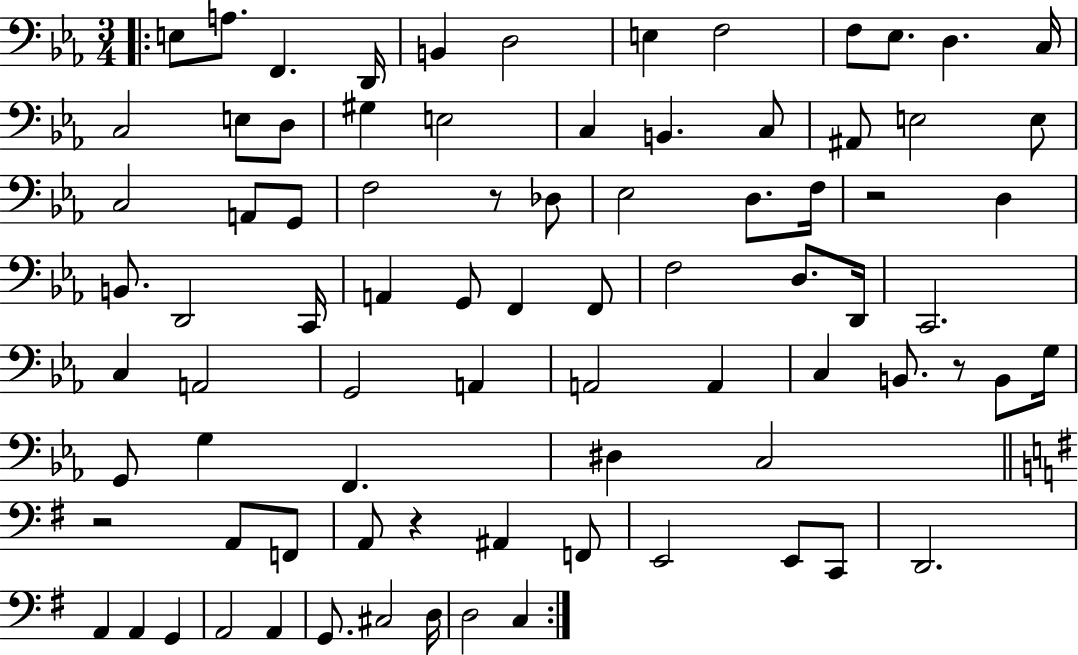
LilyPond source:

{
  \clef bass
  \numericTimeSignature
  \time 3/4
  \key ees \major
  \repeat volta 2 { \bar ".|:" e8 a8. f,4. d,16 | b,4 d2 | e4 f2 | f8 ees8. d4. c16 | \break c2 e8 d8 | gis4 e2 | c4 b,4. c8 | ais,8 e2 e8 | \break c2 a,8 g,8 | f2 r8 des8 | ees2 d8. f16 | r2 d4 | \break b,8. d,2 c,16 | a,4 g,8 f,4 f,8 | f2 d8. d,16 | c,2. | \break c4 a,2 | g,2 a,4 | a,2 a,4 | c4 b,8. r8 b,8 g16 | \break g,8 g4 f,4. | dis4 c2 | \bar "||" \break \key g \major r2 a,8 f,8 | a,8 r4 ais,4 f,8 | e,2 e,8 c,8 | d,2. | \break a,4 a,4 g,4 | a,2 a,4 | g,8. cis2 d16 | d2 c4 | \break }
}